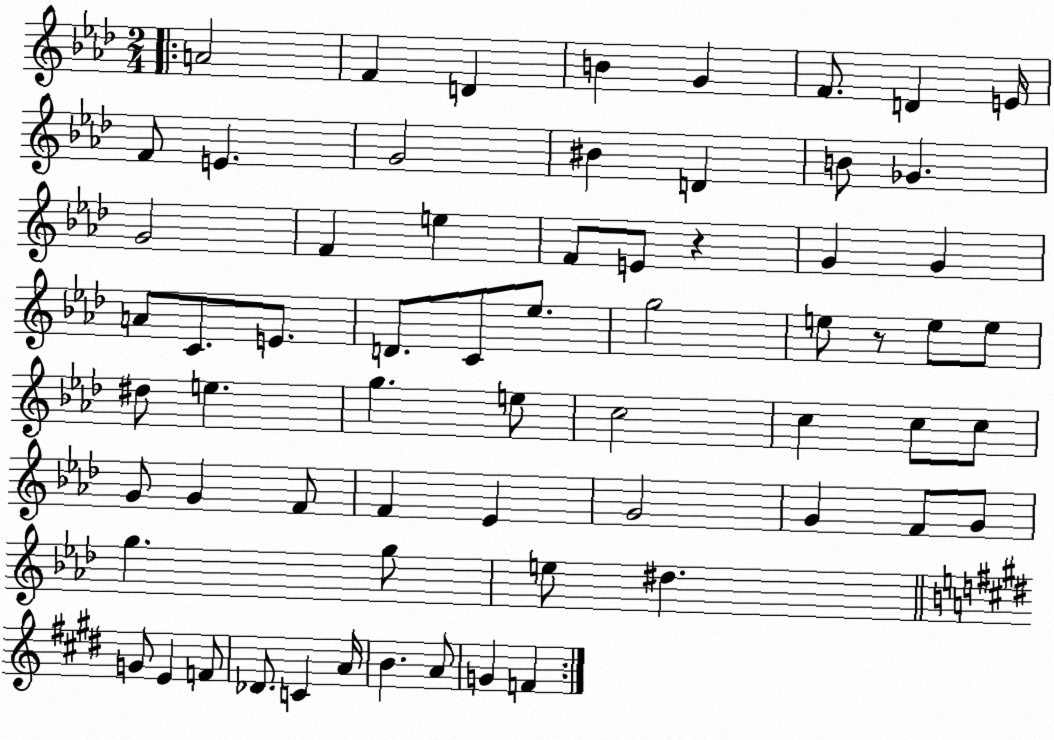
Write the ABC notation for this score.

X:1
T:
M:2/4
L:1/8
K:Ab
|: =A4 | F2 =D2 | =B2 G2 | F3/2 =D2 =E/2 |
F =E3 | G4 | ^B2 =D2 | =B _G3 |
G4 | F2 =e2 | F =E z2 | G2 G2 |
=A C3/2 =E3/2 | =D3/2 C e3/2 | g4 | =e z =e =e |
^d =e3 | g3 =e | c4 | c2 c c |
G G2 F | F2 E2 | G4 | G2 F G |
g3 g | =e ^d3 ||
K:E
=G E2 =F | _D3/2 =C2 A/2 | B3 A | =G2 =F2 :|